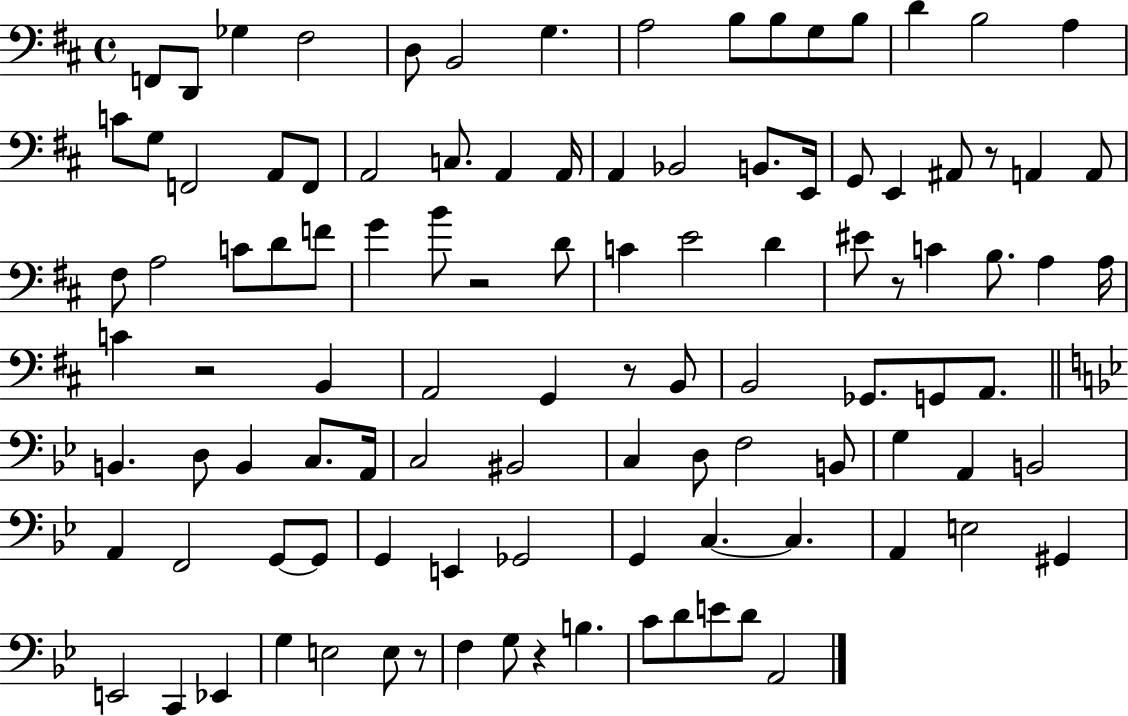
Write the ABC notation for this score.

X:1
T:
M:C
L:1/8
K:D clef=bass
=F,, D,, _G,2 ^F,4 | D, B,,4 G,3 | A,4 B, B, G, B, | D2 B,4 A,2 |
=C G, =F,,4 A,, =F,, | A,,4 =C,3/2 A,,2 A,,/2 | A,,2 _B,,4 =B,,3/2 E,,/2 | G,, E,,2 ^A,, z =A,,2 =A,, |
F, A,4 =C D =F | G2 B z4 D | =C2 E4 D2 | ^E z =C2 B,3/2 A,2 A,/2 |
=C2 z4 B,,2 | A,,4 G,,2 z B,, | B,,4 _G,,3/2 =G,, A,,3/2 ||
K:Bb clef=bass
=B,,3 D, =B,,2 C,3/2 A,,/2 | C,4 ^B,,4 | C,2 D, F,4 =B,, | G,2 A,,2 =B,,4 |
A,,2 F,,4 G,,- G,, | G,,2 =E,,2 _G,,4 | G,,2 C,3- C,3 | A,,2 =E,4 ^G,,2 |
=E,,4 C,,2 _E,,2 | G,2 =E,4 =E, z | F,2 G, z2 =B,3 | C D =E D A,,4 |]